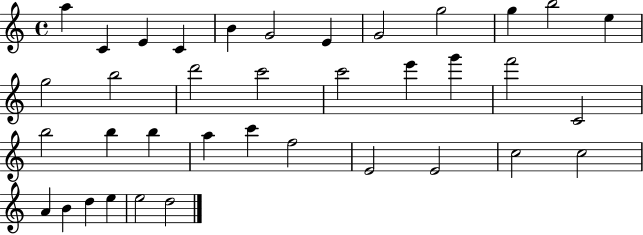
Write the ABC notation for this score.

X:1
T:
M:C
L:1/8
K:C
a2 C2 E2 C2 | B2 G4 E2 | G4 g4 | g2 b4 e2 |
g4 b4 | d'4 c'4 | c'4 e'2 g'2 | f'4 C4 |
b4 b2 b2 | a2 c'2 f4 | E4 E4 | c4 c4 |
A2 B2 d2 e2 | e4 d4 |]